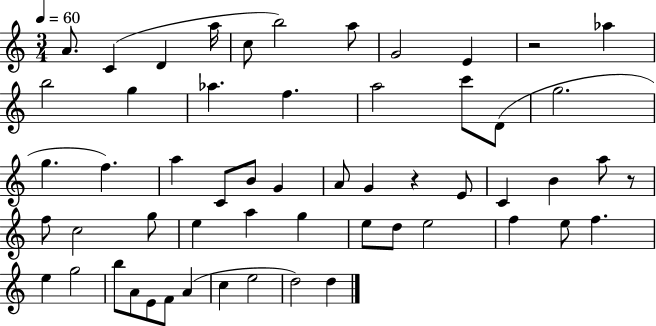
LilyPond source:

{
  \clef treble
  \numericTimeSignature
  \time 3/4
  \key c \major
  \tempo 4 = 60
  a'8. c'4( d'4 a''16 | c''8 b''2) a''8 | g'2 e'4 | r2 aes''4 | \break b''2 g''4 | aes''4. f''4. | a''2 c'''8 d'8( | g''2. | \break g''4. f''4.) | a''4 c'8 b'8 g'4 | a'8 g'4 r4 e'8 | c'4 b'4 a''8 r8 | \break f''8 c''2 g''8 | e''4 a''4 g''4 | e''8 d''8 e''2 | f''4 e''8 f''4. | \break e''4 g''2 | b''8 a'8 e'8 f'8 a'4( | c''4 e''2 | d''2) d''4 | \break \bar "|."
}